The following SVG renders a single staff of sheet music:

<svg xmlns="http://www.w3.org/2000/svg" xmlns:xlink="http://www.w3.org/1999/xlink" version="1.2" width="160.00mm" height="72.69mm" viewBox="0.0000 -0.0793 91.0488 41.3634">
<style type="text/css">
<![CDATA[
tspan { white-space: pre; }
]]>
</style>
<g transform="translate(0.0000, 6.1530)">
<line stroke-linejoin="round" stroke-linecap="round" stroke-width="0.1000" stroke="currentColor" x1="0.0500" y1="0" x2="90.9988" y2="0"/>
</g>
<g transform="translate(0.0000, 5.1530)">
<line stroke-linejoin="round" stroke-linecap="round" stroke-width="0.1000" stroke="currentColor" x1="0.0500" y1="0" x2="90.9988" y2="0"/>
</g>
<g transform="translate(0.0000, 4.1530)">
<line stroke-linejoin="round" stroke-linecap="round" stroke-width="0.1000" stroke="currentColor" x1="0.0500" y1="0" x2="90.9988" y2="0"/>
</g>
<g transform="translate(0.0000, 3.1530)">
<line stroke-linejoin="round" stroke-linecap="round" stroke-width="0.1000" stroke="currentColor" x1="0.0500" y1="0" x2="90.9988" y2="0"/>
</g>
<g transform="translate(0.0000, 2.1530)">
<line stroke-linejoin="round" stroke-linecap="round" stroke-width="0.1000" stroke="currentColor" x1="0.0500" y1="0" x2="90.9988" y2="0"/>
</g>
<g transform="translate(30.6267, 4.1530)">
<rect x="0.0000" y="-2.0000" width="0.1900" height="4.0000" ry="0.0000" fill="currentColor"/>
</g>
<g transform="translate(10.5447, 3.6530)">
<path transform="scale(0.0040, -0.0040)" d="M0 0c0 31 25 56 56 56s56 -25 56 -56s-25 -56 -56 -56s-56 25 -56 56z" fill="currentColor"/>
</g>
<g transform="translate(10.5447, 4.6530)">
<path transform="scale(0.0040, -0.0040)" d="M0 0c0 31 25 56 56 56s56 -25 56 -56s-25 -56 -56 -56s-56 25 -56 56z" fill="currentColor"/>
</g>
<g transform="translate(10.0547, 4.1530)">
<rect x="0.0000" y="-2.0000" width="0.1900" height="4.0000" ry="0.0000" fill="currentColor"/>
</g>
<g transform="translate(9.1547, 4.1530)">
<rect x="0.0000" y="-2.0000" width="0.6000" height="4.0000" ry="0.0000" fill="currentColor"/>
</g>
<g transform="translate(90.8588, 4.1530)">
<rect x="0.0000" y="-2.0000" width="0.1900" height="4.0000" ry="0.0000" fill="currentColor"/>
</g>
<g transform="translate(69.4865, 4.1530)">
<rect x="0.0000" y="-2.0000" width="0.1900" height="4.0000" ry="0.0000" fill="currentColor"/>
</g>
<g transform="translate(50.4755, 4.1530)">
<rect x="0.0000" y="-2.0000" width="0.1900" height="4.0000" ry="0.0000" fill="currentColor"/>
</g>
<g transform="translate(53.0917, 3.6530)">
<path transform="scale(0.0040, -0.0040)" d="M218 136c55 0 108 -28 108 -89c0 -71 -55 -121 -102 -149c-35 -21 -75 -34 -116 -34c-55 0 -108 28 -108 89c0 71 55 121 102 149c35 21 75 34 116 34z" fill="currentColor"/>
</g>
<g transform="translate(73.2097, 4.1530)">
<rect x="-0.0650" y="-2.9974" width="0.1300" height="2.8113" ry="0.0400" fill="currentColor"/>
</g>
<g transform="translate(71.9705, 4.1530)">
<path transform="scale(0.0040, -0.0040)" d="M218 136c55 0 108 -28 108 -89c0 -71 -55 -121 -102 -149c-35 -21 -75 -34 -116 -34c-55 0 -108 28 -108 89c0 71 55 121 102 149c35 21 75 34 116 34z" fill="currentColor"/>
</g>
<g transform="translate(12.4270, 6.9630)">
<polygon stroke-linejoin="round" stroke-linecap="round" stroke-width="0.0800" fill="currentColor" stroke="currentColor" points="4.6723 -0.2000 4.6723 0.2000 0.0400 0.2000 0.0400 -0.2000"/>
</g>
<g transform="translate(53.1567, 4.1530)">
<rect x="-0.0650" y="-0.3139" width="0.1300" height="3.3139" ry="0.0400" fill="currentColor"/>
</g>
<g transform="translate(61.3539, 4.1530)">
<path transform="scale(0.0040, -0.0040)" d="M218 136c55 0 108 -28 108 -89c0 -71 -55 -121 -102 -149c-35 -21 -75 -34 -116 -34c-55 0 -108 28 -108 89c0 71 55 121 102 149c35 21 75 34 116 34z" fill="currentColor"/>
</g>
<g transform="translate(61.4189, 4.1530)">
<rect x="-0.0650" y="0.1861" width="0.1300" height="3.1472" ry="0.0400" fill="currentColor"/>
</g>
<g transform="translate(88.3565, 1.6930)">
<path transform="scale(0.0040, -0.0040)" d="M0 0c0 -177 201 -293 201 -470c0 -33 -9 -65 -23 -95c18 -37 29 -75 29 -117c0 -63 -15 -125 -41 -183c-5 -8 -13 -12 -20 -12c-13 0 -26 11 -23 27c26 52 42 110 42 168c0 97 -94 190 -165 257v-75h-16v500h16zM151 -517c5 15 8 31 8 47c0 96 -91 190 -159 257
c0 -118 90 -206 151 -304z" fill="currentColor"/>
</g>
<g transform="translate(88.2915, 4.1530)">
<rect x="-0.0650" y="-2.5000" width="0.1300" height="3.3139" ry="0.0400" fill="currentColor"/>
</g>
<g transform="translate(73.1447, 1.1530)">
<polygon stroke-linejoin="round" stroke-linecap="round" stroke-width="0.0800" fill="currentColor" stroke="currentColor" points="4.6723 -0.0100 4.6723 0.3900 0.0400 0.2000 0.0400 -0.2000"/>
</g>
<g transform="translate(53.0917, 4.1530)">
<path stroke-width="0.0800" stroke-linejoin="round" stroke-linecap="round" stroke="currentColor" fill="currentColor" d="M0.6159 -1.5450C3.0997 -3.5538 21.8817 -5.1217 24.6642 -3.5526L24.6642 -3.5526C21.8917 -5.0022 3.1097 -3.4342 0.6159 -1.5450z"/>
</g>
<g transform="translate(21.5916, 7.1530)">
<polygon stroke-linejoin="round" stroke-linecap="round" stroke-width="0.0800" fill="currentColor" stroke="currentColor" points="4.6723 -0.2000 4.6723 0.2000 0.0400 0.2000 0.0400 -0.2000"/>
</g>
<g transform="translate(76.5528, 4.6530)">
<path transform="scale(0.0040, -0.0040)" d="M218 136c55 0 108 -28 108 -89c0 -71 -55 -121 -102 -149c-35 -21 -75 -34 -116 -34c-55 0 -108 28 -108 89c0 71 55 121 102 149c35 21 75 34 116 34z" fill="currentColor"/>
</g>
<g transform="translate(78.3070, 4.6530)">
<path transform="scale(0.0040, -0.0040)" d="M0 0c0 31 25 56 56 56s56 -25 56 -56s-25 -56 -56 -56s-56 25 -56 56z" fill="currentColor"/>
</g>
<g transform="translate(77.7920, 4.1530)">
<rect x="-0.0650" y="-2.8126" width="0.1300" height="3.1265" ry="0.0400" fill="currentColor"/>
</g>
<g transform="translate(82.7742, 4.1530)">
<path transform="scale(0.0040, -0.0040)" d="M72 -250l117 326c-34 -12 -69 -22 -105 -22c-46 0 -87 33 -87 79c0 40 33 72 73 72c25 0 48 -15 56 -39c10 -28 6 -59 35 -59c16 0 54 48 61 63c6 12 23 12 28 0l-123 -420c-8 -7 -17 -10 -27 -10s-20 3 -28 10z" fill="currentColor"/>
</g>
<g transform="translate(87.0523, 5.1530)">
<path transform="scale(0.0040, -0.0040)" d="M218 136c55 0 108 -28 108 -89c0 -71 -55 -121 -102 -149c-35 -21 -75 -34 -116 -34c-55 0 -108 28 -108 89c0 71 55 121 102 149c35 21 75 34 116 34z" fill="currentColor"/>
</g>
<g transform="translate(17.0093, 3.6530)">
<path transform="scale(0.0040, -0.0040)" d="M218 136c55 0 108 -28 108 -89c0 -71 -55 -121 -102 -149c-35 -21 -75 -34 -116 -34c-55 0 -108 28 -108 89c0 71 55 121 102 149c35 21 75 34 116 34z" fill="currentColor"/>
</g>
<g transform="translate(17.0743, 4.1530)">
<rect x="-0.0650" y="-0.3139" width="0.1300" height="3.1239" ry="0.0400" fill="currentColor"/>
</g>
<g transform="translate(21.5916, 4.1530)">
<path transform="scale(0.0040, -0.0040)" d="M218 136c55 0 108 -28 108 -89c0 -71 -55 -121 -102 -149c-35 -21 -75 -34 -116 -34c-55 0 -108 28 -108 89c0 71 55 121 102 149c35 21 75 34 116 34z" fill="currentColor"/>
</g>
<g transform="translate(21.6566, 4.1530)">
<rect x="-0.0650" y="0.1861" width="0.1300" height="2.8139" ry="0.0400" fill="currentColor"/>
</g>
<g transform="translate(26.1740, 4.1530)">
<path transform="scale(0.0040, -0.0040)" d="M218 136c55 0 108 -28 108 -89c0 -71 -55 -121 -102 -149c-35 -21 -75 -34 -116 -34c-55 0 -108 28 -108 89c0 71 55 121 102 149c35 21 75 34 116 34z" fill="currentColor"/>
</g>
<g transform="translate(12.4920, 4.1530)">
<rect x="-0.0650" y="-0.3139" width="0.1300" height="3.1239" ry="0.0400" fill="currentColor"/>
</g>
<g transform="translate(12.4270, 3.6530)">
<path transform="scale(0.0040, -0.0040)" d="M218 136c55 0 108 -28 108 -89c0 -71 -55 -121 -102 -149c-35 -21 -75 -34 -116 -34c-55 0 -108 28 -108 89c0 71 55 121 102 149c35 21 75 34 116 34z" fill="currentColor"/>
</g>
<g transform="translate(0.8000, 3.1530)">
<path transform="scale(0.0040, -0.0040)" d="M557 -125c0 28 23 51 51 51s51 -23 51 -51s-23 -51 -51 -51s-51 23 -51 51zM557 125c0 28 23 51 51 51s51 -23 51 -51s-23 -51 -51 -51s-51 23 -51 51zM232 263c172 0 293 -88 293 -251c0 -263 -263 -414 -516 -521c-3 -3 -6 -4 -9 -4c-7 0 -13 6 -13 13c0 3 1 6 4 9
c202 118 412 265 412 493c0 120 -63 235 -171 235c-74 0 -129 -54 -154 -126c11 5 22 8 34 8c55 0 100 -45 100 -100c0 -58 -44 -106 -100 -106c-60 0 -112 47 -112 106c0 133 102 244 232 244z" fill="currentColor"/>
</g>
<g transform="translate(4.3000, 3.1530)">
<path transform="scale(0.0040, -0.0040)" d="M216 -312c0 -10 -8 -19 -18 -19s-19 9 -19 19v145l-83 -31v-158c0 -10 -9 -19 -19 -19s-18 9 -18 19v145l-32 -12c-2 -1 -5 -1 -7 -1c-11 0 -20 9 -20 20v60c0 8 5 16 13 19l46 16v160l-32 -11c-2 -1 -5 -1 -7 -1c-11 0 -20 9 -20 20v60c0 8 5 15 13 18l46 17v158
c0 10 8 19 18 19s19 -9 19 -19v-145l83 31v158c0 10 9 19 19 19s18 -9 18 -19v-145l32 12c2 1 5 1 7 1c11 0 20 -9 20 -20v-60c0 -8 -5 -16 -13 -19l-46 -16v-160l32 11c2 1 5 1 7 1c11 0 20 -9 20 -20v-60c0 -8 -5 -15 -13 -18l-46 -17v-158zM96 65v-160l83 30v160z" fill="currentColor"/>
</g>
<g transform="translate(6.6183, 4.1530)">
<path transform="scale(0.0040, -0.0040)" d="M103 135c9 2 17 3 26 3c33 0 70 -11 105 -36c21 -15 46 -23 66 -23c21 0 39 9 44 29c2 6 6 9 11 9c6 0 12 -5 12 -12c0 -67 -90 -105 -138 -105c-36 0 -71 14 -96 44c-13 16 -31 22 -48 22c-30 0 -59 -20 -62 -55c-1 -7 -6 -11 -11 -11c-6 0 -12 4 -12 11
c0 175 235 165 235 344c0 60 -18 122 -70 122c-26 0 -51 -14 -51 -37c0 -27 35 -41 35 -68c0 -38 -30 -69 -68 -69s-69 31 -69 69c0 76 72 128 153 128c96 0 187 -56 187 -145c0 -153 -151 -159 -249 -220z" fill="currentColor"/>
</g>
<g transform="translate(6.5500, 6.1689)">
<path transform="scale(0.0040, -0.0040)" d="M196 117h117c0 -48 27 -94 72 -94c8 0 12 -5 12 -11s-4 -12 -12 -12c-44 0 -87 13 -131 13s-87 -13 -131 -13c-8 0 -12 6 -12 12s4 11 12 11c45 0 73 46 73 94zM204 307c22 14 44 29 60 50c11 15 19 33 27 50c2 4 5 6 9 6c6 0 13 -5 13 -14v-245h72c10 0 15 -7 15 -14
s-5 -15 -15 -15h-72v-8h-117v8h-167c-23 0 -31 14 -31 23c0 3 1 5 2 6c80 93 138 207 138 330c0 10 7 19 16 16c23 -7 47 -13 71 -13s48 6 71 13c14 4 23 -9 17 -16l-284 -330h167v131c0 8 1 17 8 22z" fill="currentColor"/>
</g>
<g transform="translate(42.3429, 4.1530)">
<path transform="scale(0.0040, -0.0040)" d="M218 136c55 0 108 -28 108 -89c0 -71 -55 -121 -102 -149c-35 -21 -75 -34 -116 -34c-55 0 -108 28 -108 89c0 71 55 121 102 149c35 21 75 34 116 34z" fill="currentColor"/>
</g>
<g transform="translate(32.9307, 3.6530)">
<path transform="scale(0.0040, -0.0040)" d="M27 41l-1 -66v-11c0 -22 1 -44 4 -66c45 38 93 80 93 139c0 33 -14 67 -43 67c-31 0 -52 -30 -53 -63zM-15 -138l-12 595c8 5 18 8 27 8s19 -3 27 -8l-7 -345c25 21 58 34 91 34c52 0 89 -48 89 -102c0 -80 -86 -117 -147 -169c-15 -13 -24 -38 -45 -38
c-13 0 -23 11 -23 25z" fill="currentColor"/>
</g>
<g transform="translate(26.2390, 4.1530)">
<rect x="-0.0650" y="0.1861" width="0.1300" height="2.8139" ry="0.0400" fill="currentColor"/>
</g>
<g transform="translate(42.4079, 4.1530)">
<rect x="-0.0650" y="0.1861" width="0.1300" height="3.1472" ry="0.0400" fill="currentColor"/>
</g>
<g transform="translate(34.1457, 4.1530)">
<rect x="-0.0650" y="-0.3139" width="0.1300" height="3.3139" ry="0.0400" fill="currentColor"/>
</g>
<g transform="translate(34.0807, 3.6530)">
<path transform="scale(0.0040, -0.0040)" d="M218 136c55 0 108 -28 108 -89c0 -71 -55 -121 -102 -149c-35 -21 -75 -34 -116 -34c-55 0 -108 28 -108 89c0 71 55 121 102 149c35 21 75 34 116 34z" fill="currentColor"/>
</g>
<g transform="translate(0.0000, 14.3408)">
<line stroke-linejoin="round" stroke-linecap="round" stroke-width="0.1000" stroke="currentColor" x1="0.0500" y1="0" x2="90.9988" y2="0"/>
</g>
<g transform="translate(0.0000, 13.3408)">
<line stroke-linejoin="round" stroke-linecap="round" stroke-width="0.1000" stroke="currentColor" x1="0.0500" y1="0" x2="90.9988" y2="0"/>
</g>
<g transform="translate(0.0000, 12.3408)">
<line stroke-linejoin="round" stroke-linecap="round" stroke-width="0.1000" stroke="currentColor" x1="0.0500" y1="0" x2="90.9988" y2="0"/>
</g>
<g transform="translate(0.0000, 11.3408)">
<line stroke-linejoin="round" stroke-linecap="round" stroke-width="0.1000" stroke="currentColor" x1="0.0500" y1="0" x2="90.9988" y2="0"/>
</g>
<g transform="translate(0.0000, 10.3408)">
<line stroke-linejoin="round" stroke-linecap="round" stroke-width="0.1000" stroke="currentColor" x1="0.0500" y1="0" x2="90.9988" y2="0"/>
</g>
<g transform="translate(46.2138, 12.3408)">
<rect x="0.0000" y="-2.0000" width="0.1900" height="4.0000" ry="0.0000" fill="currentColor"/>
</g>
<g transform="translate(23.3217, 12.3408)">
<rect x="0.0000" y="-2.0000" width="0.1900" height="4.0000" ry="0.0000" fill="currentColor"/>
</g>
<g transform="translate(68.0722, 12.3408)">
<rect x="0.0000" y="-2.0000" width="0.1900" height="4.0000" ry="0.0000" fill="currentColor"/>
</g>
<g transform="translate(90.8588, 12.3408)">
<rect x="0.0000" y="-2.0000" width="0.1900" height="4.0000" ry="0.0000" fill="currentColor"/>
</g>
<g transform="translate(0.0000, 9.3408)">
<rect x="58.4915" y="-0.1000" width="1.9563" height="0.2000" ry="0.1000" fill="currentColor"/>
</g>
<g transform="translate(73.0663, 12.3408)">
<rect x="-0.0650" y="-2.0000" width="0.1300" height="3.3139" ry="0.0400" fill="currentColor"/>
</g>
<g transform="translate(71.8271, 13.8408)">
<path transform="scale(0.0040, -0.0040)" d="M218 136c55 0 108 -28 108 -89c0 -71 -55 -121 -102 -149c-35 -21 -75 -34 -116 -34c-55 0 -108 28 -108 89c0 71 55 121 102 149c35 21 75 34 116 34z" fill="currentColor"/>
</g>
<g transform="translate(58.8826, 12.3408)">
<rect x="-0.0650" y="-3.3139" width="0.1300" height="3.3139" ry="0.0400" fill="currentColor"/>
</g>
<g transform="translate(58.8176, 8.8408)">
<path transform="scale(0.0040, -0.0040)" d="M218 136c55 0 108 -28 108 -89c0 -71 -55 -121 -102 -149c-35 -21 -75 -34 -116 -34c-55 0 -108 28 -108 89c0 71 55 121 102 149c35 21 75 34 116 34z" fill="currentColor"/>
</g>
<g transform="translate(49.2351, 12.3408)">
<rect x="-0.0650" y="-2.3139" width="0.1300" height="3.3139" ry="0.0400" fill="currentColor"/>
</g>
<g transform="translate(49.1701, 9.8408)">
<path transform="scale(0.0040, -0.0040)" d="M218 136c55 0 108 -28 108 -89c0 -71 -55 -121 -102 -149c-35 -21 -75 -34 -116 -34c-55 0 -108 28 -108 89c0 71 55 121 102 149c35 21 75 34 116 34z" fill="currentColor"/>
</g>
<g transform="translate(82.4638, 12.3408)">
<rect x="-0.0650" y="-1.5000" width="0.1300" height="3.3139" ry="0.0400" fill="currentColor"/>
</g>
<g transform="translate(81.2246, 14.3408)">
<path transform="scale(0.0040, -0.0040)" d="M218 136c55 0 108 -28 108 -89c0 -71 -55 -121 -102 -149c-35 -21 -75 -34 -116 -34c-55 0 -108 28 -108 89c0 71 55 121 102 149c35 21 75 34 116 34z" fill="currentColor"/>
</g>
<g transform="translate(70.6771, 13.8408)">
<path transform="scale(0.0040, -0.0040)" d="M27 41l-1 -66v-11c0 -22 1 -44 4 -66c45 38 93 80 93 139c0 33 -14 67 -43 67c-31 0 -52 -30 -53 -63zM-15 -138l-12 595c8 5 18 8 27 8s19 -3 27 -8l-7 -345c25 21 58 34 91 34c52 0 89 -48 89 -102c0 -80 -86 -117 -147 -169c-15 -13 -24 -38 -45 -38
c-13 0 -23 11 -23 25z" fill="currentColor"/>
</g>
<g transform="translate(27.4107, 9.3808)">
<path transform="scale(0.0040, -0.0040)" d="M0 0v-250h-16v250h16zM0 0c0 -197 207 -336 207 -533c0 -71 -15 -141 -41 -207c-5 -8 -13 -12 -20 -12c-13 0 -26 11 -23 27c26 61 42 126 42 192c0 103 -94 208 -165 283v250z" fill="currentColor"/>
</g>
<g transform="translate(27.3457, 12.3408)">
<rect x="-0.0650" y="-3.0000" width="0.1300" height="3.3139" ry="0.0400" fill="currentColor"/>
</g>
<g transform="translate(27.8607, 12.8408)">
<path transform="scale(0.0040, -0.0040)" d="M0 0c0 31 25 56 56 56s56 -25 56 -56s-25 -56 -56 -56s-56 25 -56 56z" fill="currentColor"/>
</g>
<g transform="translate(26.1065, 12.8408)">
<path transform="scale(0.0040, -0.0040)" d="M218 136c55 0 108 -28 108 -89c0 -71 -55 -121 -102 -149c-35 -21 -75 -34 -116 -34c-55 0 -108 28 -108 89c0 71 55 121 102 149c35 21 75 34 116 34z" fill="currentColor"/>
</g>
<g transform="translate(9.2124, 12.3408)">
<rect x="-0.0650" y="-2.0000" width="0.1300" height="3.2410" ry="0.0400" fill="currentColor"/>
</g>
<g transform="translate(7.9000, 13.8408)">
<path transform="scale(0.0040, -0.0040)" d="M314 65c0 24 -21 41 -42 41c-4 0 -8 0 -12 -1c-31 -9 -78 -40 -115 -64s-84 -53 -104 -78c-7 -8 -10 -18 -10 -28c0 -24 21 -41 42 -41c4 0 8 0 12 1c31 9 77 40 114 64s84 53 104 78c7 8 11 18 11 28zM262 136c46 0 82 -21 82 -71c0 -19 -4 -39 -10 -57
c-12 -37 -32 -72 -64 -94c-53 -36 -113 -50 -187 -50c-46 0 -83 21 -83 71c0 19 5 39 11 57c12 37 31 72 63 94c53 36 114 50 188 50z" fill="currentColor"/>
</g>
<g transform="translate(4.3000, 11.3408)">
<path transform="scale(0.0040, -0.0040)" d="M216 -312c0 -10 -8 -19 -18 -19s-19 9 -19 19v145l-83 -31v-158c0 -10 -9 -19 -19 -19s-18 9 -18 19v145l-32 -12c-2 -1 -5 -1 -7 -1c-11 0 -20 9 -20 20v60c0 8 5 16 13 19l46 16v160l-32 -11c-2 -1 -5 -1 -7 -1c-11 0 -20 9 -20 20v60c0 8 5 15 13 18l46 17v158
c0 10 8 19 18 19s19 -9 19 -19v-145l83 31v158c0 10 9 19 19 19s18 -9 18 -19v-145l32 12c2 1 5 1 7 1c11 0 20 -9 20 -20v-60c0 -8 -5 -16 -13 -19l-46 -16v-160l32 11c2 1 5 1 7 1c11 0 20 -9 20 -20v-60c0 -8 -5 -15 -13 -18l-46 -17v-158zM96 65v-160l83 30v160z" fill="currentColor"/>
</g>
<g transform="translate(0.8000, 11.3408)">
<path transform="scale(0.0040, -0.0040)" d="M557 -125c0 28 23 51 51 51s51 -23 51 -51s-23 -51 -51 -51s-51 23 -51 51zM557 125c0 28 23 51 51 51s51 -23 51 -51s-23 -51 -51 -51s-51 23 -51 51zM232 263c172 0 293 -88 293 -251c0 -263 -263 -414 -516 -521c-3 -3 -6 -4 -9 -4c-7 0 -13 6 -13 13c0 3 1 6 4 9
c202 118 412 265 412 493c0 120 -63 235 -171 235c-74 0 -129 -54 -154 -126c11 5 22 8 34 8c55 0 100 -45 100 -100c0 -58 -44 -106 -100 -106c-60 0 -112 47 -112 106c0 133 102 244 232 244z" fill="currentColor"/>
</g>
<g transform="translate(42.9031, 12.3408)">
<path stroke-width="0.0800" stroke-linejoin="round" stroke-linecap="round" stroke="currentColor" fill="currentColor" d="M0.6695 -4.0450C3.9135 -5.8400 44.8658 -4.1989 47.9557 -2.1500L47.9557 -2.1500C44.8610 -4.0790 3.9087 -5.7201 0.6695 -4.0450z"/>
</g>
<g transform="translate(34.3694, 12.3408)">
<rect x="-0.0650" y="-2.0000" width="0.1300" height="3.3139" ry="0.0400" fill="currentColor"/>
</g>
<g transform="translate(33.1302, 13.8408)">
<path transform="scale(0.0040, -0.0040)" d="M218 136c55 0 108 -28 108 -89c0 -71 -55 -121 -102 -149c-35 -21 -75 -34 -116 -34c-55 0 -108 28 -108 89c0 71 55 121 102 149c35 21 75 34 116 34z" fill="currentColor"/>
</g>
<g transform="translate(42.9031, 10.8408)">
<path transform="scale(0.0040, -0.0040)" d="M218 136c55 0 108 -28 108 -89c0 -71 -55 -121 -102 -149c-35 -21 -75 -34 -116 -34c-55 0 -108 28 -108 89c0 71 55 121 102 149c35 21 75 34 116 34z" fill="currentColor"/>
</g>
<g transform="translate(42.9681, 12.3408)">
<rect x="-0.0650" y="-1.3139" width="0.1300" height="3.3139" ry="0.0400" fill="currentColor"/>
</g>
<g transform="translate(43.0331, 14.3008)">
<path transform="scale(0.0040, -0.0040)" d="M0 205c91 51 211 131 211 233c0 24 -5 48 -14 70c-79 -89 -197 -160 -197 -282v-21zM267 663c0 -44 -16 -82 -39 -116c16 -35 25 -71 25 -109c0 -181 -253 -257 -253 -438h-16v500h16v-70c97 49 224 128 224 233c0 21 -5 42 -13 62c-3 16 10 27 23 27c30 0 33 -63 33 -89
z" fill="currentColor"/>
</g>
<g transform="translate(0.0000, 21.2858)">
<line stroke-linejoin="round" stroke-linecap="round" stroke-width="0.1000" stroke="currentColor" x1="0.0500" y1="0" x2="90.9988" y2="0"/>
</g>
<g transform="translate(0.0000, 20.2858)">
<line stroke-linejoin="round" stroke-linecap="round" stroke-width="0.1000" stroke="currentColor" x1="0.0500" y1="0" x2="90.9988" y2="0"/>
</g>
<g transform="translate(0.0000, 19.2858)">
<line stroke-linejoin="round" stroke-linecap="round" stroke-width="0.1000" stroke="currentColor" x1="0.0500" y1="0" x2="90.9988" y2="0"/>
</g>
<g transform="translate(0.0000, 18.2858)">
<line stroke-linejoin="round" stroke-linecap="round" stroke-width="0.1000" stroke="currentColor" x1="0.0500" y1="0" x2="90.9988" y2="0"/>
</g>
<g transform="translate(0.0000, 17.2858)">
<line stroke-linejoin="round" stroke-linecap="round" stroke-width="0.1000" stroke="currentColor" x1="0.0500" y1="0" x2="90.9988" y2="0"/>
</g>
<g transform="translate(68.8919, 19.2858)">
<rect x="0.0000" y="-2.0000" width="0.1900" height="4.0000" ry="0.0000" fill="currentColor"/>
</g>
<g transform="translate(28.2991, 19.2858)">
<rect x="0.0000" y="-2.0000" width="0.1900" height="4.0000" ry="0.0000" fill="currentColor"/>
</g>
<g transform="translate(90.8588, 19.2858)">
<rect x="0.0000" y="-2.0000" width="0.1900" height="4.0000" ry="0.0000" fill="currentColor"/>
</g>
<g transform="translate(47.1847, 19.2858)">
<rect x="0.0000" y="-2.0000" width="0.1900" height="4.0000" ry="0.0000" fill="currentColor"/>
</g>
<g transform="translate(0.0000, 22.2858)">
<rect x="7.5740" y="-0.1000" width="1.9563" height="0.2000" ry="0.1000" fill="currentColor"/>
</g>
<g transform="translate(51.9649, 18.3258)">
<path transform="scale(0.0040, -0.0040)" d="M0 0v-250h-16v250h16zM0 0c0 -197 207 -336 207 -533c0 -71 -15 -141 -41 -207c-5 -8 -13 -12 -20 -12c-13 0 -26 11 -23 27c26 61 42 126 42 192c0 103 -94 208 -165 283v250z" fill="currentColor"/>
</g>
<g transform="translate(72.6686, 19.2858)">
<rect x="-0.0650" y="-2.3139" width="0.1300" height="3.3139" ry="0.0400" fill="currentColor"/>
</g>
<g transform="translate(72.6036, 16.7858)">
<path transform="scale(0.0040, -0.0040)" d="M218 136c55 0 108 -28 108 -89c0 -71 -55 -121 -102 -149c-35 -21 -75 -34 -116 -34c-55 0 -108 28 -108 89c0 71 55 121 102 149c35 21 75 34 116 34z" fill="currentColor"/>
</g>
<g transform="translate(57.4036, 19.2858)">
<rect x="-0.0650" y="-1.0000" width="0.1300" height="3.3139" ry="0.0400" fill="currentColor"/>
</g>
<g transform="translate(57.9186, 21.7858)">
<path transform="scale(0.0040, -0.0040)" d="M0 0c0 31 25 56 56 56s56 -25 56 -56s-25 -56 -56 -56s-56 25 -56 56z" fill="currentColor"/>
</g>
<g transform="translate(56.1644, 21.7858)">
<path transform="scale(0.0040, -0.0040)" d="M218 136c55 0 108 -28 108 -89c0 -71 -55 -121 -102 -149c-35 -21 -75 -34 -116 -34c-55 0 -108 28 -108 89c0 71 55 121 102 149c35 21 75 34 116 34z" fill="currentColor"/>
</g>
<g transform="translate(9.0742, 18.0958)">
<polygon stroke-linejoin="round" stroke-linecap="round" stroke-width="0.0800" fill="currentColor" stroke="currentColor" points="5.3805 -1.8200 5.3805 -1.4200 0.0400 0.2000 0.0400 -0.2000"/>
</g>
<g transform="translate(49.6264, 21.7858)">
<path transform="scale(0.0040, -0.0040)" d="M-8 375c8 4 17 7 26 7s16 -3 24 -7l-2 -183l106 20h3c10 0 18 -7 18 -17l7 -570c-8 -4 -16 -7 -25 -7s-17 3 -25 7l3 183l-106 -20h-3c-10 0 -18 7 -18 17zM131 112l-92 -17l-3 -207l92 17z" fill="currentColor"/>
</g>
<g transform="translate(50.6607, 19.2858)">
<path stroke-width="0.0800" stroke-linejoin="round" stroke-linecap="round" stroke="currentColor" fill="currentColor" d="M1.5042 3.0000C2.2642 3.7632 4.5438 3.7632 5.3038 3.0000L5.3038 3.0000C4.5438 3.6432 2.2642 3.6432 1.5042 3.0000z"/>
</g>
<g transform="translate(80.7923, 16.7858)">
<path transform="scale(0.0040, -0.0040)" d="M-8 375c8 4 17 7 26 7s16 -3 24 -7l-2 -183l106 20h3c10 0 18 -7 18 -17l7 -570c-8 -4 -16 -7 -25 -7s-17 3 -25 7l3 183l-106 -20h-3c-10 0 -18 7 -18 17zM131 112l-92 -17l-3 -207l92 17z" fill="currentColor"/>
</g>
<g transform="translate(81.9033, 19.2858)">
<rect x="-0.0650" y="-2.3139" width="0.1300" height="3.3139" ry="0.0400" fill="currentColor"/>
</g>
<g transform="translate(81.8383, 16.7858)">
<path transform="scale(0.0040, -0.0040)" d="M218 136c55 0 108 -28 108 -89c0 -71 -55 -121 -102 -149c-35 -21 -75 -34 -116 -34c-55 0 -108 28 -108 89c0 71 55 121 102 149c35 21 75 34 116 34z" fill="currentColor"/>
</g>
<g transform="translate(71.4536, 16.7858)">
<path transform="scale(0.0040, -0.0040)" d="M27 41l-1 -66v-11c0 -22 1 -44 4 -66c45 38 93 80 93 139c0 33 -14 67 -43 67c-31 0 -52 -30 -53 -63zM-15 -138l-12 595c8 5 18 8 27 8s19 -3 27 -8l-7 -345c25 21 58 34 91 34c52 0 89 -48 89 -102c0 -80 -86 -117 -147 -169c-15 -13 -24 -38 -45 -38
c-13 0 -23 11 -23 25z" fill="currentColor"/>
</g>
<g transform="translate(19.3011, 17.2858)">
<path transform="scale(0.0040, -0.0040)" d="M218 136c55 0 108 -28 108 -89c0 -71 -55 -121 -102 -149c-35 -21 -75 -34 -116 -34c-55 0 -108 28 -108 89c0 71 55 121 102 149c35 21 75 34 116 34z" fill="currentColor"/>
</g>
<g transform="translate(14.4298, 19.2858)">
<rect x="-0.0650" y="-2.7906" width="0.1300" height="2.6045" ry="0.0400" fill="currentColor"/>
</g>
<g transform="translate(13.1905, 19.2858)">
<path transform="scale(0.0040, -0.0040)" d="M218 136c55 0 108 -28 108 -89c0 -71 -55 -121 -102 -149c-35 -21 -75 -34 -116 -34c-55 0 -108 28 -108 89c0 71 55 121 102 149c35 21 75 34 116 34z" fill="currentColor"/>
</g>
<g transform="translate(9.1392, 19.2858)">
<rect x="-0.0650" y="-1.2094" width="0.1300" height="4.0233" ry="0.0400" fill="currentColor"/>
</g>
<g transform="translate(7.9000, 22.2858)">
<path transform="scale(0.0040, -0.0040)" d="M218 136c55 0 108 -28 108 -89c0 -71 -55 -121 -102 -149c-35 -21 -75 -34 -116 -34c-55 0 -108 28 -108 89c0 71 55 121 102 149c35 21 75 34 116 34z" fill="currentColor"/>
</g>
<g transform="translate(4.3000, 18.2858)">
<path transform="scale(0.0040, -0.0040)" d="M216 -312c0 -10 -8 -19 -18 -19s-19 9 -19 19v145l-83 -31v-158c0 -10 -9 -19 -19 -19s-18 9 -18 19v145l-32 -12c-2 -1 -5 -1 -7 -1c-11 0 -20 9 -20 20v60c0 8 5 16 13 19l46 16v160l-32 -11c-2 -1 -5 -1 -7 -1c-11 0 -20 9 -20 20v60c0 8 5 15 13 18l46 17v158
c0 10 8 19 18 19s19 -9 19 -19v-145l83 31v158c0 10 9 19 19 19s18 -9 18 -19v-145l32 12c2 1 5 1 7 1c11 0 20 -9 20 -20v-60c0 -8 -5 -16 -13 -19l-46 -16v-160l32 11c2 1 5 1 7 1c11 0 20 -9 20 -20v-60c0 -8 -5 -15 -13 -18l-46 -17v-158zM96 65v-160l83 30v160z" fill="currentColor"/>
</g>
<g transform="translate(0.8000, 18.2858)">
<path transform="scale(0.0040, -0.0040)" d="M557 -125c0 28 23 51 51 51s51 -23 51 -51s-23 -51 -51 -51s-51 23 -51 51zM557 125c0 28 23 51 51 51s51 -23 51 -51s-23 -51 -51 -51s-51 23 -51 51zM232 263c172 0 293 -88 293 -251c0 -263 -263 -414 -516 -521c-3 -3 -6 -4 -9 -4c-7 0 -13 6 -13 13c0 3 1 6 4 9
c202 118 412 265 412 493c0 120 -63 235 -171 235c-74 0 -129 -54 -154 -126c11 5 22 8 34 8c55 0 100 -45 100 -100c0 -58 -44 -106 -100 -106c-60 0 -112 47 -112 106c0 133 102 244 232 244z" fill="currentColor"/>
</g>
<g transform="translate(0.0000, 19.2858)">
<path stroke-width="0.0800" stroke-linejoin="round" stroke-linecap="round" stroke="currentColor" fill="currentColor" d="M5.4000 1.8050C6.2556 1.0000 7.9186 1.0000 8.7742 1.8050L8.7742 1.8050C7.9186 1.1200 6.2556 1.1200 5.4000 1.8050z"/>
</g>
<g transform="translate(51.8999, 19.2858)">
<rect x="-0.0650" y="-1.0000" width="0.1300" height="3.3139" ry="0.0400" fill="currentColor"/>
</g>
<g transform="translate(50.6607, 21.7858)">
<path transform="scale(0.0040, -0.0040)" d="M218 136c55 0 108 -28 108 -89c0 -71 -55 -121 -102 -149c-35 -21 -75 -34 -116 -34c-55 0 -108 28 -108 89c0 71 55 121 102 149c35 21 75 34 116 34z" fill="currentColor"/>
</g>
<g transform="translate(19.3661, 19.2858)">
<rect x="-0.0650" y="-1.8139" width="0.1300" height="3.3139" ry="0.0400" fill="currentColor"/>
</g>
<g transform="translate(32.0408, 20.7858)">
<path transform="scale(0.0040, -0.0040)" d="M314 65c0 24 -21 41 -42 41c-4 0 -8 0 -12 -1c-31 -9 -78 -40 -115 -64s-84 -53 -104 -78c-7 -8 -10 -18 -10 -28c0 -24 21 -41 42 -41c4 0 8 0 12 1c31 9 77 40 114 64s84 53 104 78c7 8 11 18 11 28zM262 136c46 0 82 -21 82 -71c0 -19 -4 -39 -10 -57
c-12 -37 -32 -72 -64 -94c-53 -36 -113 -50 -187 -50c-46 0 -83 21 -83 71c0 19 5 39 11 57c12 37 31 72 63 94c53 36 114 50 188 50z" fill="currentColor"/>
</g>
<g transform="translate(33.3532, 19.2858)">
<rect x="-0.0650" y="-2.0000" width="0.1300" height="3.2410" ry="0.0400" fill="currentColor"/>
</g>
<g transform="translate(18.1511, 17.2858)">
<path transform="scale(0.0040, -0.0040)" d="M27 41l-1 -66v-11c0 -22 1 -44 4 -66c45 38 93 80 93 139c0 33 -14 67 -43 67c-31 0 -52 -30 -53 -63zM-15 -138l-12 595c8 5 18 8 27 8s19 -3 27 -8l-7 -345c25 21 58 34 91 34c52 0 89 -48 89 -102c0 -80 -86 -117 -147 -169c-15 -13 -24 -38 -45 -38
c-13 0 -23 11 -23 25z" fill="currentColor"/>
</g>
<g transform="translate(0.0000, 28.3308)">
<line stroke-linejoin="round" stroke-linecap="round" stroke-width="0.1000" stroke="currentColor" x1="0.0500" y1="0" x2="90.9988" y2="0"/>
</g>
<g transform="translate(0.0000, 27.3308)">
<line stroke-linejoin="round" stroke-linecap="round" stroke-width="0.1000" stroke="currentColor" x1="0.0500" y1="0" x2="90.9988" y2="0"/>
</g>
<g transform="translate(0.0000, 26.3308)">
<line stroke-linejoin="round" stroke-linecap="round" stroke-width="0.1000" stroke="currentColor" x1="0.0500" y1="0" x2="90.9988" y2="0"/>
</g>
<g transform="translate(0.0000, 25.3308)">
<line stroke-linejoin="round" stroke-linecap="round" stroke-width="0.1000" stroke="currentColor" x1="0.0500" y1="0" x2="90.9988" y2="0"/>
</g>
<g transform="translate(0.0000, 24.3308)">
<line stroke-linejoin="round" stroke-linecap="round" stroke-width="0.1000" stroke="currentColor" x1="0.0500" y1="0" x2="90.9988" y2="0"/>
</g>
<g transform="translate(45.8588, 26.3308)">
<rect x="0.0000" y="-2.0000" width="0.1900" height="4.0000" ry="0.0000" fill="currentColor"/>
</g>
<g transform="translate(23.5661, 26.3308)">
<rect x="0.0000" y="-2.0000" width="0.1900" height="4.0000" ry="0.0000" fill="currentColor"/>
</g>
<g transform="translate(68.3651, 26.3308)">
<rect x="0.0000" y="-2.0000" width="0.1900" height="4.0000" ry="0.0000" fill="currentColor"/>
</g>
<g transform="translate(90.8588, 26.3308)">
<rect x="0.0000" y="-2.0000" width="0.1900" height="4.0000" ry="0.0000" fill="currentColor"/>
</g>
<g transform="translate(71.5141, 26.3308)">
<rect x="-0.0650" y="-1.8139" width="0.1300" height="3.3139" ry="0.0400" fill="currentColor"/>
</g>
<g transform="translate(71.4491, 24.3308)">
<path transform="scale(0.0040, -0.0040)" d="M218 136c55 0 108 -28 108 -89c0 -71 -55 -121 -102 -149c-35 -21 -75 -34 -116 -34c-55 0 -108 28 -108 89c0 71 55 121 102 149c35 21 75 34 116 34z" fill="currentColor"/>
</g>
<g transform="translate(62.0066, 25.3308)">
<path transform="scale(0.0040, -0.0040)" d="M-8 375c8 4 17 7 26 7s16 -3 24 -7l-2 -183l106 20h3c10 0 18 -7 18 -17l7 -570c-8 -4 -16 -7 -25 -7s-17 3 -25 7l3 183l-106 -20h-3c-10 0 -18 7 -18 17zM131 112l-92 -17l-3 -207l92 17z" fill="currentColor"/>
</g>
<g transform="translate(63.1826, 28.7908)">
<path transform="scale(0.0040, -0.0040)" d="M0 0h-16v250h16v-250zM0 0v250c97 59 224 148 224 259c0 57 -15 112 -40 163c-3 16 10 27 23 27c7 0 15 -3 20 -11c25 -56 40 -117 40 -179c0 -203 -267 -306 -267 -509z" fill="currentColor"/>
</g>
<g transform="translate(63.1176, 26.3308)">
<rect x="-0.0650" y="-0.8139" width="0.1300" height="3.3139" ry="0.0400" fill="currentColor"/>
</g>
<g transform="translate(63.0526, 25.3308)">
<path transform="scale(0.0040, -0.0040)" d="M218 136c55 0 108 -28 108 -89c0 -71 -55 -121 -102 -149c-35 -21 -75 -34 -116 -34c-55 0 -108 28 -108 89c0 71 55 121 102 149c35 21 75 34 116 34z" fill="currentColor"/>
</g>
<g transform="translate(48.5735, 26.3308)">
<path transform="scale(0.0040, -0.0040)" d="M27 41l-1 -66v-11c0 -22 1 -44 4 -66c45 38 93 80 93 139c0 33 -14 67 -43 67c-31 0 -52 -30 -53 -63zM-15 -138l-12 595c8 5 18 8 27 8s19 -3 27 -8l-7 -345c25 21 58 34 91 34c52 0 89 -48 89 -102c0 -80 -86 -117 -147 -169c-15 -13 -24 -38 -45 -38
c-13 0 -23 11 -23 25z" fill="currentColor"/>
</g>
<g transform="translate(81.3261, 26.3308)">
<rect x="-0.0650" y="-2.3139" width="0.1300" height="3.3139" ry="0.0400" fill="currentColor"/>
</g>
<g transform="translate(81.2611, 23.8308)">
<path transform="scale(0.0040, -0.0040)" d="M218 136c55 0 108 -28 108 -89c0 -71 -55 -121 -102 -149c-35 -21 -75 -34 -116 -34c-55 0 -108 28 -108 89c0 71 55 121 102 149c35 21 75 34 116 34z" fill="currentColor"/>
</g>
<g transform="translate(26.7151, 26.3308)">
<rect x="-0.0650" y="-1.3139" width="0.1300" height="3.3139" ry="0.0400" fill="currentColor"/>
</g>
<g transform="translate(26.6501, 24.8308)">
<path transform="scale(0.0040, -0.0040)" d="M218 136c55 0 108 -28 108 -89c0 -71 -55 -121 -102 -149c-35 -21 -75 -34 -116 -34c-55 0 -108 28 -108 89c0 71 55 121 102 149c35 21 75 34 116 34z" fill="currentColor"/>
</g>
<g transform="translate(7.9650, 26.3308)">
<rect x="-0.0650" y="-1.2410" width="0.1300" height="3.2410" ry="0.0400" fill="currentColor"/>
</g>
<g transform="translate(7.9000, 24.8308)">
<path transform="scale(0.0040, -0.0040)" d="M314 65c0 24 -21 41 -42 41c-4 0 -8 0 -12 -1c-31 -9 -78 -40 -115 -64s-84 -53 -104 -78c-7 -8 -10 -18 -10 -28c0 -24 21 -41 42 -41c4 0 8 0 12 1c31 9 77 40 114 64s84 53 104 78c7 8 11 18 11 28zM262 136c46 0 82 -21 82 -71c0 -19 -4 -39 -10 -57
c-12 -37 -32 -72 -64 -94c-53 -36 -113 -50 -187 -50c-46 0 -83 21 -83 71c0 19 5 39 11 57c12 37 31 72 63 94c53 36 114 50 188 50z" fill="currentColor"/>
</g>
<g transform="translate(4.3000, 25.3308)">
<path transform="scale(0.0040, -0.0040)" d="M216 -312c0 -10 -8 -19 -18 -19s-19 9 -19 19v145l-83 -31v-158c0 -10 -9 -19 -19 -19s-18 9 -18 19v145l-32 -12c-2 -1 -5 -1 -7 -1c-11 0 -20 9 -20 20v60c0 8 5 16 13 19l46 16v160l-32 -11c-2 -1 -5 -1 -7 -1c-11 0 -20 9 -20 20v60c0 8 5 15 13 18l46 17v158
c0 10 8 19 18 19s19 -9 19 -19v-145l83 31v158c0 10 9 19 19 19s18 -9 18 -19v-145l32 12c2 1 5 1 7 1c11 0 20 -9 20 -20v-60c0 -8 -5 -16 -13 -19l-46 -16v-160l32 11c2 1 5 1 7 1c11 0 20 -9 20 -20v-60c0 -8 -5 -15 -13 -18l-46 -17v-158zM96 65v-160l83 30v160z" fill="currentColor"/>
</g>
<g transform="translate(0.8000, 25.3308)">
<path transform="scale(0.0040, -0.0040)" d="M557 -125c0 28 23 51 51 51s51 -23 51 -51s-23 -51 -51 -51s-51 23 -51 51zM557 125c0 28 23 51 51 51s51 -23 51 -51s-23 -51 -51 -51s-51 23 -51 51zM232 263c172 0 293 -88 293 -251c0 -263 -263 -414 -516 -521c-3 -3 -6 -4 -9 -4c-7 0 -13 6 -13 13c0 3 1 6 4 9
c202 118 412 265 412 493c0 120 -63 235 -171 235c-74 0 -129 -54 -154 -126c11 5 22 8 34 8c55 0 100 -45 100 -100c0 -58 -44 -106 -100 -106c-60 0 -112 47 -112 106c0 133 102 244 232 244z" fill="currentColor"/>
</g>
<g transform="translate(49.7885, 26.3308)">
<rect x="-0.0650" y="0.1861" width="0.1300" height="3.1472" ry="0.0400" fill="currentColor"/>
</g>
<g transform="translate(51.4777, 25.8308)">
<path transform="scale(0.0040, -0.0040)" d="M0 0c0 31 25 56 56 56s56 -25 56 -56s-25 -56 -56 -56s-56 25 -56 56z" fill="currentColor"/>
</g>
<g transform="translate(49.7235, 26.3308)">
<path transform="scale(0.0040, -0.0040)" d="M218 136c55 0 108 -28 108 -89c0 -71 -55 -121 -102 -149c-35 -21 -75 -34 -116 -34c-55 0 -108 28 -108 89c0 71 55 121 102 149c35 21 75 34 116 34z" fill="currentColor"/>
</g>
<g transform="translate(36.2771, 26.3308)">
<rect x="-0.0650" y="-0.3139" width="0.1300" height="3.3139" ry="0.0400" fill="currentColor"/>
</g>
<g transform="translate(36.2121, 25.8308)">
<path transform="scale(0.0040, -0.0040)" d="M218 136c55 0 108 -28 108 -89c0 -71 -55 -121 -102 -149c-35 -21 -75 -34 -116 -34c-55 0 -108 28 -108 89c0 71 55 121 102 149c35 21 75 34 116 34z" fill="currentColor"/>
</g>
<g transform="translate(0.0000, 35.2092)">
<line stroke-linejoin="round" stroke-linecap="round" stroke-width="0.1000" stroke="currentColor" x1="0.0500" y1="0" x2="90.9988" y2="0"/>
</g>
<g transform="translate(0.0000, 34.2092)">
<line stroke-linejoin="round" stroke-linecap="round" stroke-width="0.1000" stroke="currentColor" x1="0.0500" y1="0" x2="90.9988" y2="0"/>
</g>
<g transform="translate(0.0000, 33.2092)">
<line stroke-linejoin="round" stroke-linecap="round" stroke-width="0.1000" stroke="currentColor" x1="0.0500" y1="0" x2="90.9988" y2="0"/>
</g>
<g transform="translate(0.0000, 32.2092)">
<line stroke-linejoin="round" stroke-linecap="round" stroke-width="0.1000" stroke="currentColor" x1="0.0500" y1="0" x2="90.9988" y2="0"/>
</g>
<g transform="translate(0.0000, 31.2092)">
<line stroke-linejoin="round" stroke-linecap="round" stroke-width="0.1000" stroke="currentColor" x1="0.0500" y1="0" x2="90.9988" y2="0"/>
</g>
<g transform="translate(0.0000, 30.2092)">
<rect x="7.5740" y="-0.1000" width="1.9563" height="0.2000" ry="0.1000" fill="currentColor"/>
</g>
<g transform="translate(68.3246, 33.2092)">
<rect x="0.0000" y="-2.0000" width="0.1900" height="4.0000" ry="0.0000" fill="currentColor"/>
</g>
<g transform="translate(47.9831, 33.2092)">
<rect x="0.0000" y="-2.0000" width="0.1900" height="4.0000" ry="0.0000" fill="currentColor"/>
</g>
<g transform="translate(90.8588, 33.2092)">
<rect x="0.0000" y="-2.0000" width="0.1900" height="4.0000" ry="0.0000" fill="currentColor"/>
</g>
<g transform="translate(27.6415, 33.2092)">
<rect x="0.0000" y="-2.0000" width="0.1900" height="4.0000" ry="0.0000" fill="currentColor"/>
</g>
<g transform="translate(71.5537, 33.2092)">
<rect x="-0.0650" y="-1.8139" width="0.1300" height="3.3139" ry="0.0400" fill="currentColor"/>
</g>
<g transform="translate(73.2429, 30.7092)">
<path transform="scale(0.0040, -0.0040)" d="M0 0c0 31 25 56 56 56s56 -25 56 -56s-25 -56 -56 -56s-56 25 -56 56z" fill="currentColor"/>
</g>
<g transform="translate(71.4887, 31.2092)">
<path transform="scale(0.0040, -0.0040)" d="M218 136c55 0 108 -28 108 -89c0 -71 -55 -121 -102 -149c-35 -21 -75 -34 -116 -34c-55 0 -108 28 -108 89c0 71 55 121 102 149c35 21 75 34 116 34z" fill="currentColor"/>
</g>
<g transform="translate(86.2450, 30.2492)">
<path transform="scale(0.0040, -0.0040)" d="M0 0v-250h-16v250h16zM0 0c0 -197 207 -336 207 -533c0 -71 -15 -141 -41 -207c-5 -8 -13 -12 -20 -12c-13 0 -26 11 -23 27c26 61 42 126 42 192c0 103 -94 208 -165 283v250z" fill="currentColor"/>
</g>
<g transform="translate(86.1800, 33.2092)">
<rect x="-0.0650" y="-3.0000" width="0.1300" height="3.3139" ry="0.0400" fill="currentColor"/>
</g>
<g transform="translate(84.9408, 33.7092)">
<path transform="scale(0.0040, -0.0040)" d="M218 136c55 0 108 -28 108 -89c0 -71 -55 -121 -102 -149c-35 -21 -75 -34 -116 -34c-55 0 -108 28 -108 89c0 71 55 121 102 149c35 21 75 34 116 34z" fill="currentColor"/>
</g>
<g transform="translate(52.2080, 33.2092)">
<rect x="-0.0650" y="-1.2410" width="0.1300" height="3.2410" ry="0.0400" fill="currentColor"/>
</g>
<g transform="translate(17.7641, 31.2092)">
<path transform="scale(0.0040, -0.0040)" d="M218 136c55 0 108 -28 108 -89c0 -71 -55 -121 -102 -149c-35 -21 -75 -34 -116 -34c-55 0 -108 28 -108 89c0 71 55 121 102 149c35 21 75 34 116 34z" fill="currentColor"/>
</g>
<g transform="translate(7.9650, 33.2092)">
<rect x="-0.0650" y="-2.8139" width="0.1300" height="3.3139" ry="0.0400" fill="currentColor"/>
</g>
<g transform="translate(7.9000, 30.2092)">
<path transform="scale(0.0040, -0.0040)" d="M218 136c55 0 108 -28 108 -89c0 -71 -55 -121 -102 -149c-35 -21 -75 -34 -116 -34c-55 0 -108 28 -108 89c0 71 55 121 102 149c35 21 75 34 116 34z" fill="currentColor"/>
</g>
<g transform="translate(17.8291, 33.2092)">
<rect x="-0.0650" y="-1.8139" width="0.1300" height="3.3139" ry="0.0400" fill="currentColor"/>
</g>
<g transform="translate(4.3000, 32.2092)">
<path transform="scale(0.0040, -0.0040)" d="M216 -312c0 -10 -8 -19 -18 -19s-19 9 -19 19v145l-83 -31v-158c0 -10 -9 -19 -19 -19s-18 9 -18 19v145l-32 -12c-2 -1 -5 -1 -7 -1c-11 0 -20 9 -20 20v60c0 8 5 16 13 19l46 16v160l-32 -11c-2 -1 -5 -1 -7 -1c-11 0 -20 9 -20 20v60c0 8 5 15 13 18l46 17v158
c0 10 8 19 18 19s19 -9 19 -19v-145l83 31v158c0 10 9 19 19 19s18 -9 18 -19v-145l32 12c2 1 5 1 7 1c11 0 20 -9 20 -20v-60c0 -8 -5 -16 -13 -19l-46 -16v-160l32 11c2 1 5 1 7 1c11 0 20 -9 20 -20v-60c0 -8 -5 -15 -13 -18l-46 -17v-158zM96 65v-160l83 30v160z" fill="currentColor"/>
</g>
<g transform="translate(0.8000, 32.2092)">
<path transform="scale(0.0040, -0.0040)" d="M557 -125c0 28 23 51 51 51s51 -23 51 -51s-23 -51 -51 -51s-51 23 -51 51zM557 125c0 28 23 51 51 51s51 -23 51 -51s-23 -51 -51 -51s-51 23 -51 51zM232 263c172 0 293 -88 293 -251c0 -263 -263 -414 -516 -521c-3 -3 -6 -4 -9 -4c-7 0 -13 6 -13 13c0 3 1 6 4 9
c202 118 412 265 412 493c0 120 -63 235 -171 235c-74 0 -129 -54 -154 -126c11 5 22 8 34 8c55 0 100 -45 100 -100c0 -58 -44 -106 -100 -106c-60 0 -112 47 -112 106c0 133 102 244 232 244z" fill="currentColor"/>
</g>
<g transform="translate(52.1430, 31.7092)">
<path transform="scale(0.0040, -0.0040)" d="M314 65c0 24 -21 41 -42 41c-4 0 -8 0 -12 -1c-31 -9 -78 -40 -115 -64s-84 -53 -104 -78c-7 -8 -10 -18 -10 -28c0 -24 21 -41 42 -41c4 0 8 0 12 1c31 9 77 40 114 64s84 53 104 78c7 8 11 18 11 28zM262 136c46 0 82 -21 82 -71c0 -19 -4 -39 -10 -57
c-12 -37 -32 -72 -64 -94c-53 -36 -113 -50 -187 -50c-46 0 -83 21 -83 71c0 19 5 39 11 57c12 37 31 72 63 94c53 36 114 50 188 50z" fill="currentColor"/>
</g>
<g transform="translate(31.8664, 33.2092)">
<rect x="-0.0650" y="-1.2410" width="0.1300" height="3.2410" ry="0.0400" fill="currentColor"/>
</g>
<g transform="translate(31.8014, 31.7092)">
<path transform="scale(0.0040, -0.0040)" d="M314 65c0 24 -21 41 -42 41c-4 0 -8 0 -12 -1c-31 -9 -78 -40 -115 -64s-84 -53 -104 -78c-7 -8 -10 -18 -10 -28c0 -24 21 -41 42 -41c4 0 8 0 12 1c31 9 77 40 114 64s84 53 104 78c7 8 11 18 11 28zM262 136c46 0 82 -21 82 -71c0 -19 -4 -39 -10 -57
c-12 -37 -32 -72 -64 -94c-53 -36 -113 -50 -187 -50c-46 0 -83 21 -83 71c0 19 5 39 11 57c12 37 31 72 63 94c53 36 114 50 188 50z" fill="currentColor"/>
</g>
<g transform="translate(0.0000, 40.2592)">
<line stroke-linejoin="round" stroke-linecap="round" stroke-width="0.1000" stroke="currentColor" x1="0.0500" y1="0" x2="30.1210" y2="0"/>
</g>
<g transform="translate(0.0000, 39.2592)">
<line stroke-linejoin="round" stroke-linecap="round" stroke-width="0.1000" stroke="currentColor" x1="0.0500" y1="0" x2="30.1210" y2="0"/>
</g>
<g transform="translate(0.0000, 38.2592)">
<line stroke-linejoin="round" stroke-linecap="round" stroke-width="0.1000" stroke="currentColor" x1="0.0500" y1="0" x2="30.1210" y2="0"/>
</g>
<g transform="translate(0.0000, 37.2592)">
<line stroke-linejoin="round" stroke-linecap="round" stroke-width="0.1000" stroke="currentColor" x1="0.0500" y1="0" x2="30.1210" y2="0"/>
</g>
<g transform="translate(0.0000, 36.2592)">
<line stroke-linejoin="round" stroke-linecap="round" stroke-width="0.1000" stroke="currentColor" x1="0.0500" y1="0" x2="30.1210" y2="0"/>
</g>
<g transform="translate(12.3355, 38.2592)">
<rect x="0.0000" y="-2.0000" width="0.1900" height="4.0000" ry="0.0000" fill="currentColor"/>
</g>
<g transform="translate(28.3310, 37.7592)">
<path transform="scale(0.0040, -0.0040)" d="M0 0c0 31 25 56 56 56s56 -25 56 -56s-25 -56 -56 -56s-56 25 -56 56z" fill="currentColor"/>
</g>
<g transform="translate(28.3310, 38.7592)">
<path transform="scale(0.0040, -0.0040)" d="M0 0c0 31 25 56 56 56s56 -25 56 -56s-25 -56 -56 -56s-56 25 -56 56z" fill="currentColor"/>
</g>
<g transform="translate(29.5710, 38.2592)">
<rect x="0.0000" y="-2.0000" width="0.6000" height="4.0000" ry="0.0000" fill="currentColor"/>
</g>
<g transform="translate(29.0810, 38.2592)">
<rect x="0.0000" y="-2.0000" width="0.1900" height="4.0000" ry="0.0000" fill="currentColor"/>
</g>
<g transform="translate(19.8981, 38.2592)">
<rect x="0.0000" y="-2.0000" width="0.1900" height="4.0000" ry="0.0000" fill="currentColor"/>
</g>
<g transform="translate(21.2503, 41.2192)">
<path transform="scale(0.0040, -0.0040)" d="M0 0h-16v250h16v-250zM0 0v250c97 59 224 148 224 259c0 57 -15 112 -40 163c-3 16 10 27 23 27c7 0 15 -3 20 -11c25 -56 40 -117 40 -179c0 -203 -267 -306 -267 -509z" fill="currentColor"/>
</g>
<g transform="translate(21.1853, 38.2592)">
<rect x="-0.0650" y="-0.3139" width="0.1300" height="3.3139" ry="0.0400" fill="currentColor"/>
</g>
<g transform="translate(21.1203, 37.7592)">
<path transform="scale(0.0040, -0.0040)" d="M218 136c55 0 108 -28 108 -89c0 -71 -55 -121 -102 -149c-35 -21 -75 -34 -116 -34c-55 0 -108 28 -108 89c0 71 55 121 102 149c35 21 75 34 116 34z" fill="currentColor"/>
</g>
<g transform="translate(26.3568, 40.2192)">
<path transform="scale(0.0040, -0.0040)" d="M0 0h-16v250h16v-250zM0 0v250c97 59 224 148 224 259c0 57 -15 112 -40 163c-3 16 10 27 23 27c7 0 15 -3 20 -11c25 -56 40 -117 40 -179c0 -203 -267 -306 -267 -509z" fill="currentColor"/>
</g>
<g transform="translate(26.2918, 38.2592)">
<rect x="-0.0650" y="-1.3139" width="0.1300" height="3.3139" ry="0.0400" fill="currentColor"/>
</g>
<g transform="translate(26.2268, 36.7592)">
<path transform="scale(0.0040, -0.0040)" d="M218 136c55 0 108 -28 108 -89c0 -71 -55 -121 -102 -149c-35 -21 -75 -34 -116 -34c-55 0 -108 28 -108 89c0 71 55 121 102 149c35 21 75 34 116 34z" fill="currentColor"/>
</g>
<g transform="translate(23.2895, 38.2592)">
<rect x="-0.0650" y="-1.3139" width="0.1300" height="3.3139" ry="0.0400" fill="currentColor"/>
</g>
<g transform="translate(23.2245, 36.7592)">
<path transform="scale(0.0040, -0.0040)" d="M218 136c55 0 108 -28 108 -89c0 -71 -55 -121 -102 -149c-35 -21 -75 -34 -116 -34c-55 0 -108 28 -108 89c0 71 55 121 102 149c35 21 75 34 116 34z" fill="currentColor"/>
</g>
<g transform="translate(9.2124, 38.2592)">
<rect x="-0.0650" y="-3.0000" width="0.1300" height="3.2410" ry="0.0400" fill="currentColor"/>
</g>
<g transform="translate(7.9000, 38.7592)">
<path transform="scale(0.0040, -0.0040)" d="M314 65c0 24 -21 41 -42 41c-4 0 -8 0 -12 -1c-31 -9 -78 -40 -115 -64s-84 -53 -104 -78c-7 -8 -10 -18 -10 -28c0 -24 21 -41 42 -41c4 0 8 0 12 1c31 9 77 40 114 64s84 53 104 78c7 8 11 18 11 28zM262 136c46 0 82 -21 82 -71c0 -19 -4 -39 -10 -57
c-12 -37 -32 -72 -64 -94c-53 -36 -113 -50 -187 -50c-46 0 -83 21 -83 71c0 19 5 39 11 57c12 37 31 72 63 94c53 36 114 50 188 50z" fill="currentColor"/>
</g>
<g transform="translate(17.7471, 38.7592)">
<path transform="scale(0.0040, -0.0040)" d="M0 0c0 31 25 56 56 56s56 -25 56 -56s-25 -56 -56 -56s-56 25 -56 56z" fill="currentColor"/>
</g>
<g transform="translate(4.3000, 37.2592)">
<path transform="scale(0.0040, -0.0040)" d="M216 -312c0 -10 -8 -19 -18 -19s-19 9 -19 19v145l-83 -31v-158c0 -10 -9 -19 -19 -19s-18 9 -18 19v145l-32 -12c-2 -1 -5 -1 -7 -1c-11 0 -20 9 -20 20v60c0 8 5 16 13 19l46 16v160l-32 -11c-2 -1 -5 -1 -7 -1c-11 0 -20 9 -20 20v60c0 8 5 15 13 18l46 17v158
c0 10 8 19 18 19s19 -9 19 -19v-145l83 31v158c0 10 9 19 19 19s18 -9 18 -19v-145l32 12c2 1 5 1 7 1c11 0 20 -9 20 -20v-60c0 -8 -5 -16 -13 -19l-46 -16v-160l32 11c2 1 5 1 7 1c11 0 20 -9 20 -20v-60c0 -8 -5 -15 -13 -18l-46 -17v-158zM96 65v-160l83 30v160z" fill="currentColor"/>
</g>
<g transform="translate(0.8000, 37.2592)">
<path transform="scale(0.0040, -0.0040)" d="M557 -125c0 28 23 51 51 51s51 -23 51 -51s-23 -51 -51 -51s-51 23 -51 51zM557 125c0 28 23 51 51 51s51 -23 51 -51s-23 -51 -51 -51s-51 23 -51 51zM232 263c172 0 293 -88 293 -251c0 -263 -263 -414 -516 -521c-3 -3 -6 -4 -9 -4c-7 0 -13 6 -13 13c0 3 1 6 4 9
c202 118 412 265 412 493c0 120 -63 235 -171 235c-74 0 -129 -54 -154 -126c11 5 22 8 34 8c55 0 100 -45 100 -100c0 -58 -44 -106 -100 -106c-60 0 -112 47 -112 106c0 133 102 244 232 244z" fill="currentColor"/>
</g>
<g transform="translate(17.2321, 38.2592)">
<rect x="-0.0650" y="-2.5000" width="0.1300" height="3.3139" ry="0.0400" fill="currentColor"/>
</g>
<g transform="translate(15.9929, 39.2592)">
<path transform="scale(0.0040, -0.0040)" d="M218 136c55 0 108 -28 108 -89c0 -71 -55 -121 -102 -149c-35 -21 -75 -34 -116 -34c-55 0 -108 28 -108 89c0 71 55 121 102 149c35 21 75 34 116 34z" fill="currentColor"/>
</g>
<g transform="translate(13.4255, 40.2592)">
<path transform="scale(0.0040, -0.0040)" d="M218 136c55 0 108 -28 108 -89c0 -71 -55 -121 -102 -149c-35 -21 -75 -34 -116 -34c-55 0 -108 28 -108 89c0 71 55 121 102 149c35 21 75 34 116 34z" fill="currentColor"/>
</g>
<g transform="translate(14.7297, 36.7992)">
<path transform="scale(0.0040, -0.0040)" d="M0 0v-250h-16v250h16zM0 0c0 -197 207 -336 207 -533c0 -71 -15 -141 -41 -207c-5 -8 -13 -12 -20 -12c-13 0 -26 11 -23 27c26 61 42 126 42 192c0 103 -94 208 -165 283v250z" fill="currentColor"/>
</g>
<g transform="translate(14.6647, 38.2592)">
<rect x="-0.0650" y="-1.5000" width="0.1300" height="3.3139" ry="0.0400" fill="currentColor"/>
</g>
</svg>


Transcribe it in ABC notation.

X:1
T:
M:2/4
L:1/8
K:G clef=bass
|: E, E, D, D, | _E,2 D,2 | (E,2 D,2 | D, C,3/2) z B,,/2 |
A,,4 | C,3/2 A,,2 (G,/2 | B,2 D2 | _A,,2 G,,2 |
E,,) D, _A,2 | A,,4 | =F,,- =F,,3 | _B,2 =B,2 |
G,4 | G,2 E,2 | _D,3 =F, | A,2 B,2 |
C2 A,2 | G,4 | G,4 | A,3 C, |
C,4 | G,, B,,3 | E, G,2 G, :|